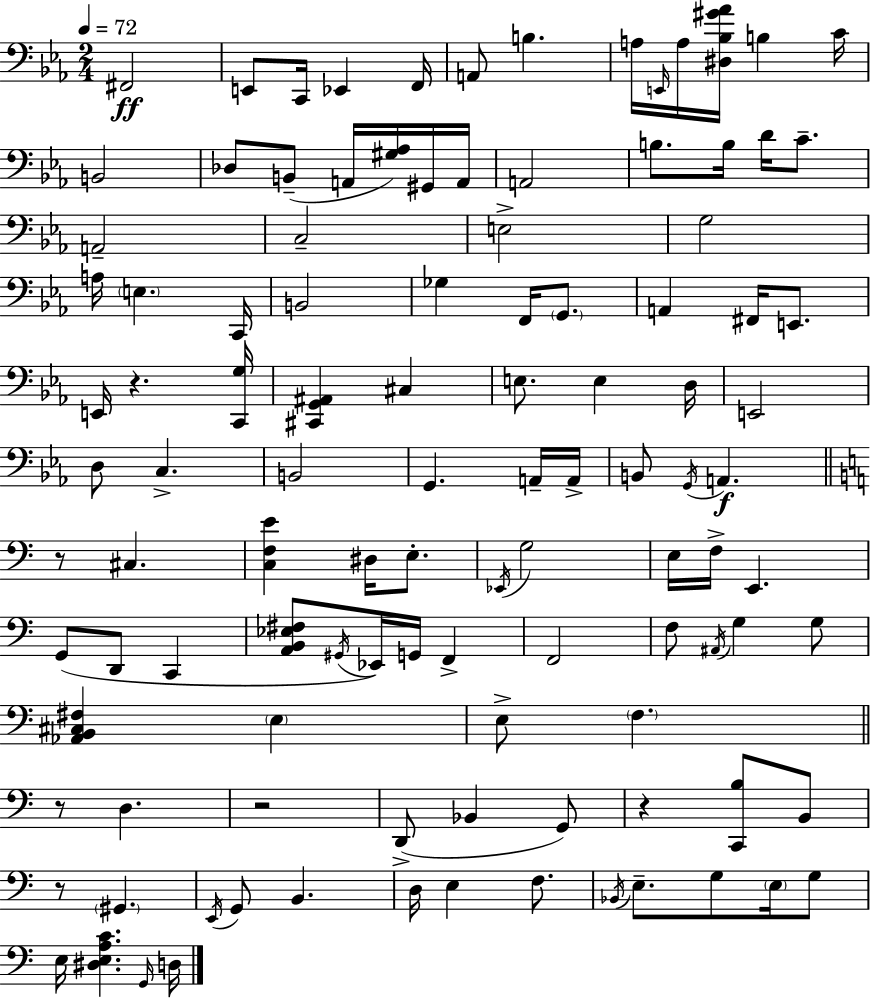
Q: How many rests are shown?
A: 6